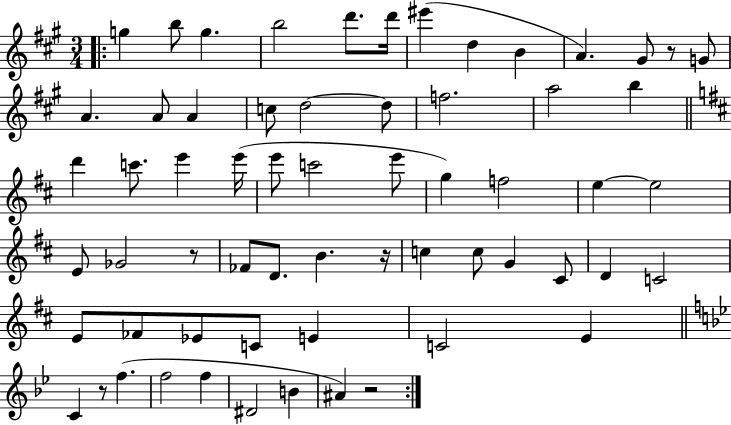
{
  \clef treble
  \numericTimeSignature
  \time 3/4
  \key a \major
  \repeat volta 2 { \bar ".|:" g''4 b''8 g''4. | b''2 d'''8. d'''16 | eis'''4( d''4 b'4 | a'4.) gis'8 r8 g'8 | \break a'4. a'8 a'4 | c''8 d''2~ d''8 | f''2. | a''2 b''4 | \break \bar "||" \break \key d \major d'''4 c'''8. e'''4 e'''16( | e'''8 c'''2 e'''8 | g''4) f''2 | e''4~ e''2 | \break e'8 ges'2 r8 | fes'8 d'8. b'4. r16 | c''4 c''8 g'4 cis'8 | d'4 c'2 | \break e'8 fes'8 ees'8 c'8 e'4 | c'2 e'4 | \bar "||" \break \key bes \major c'4 r8 f''4.( | f''2 f''4 | dis'2 b'4 | ais'4) r2 | \break }
}